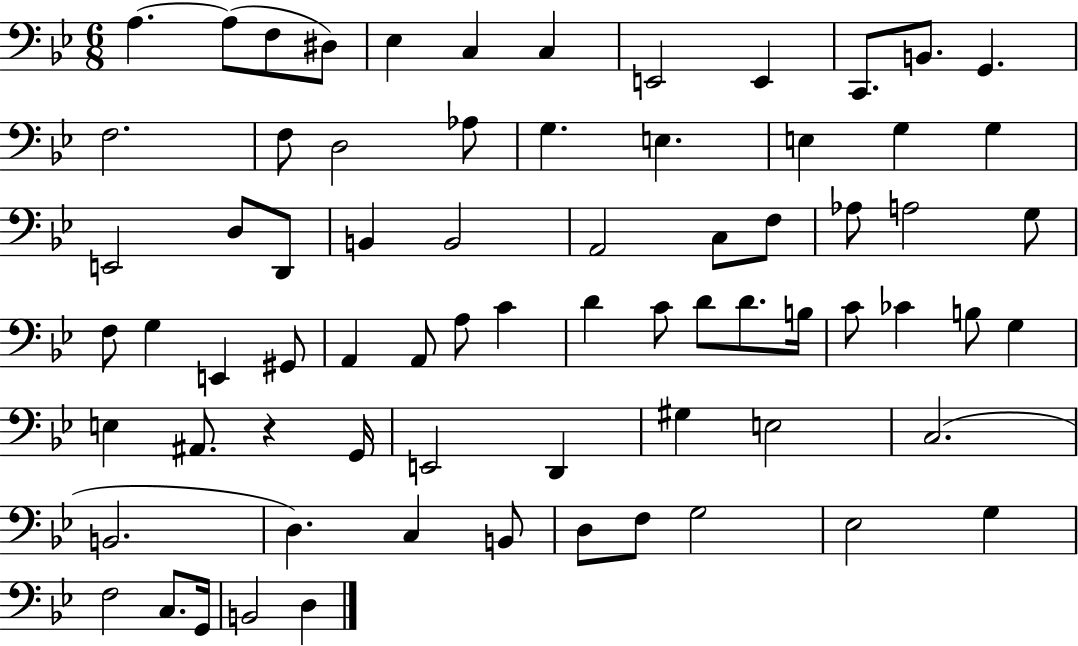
X:1
T:
M:6/8
L:1/8
K:Bb clef=bass
A,3- (A, F, ^D,) | E,2 C,2 C,2 | =E,,4 =E,,2 | C,,3/2 =B,,3/2 G,,3 |
F,6 | F, D,4 _A, | G,3 =E,3 | =E,2 G,2 G,2 |
=E,,4 D, D,, | =B,,2 =B,,4 | A,,4 C, F, | _A, =A,4 G, |
F, G,2 =E,,2 ^G,, | A,,2 A,, A, C2 | D2 C D D3/2 =B,/2 | C _C2 =B, G,2 |
=E,2 ^A,,3/2 z2 G,,/2 | =E,,4 D,,2 | ^G,2 =E,4 | (C,6 |
=B,,6 | D,3) C,2 =B,, | D, F, G,4 | E,4 G,2 |
F,4 C,3/2 G,,/2 | =B,,4 D,2 |]